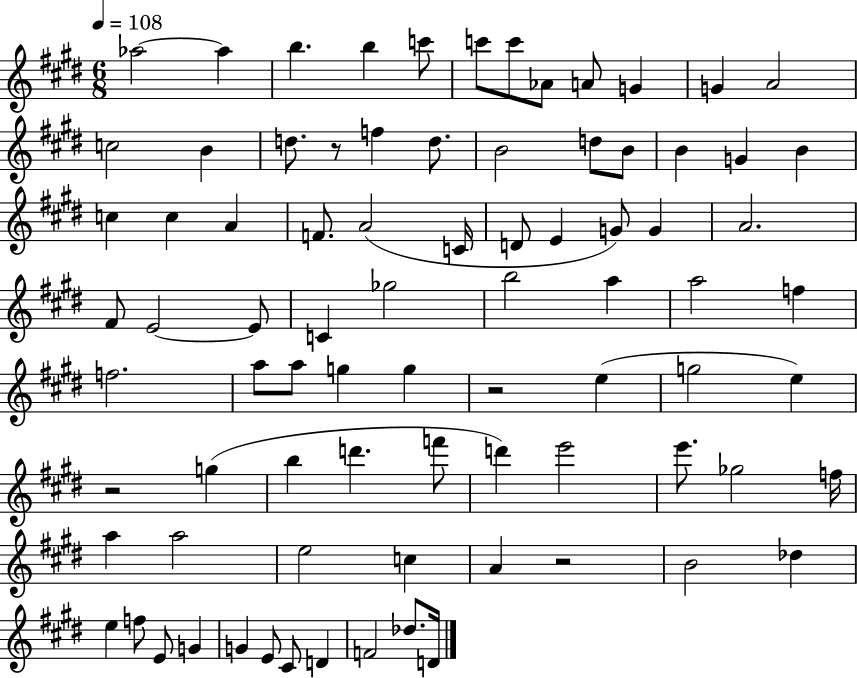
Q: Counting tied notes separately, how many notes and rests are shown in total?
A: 82